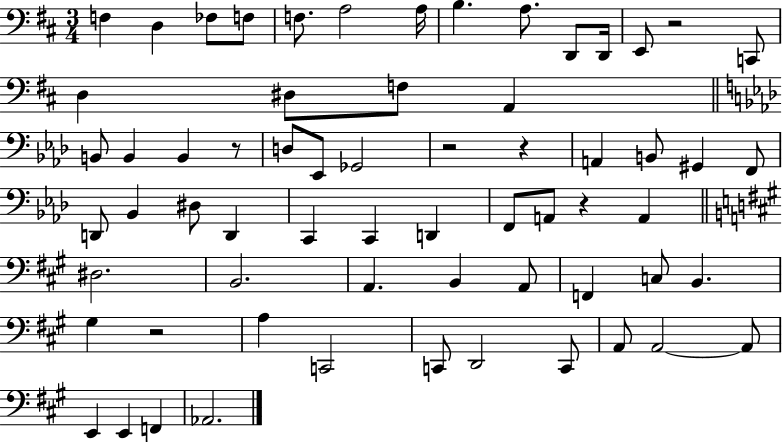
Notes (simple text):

F3/q D3/q Fb3/e F3/e F3/e. A3/h A3/s B3/q. A3/e. D2/e D2/s E2/e R/h C2/e D3/q D#3/e F3/e A2/q B2/e B2/q B2/q R/e D3/e Eb2/e Gb2/h R/h R/q A2/q B2/e G#2/q F2/e D2/e Bb2/q D#3/e D2/q C2/q C2/q D2/q F2/e A2/e R/q A2/q D#3/h. B2/h. A2/q. B2/q A2/e F2/q C3/e B2/q. G#3/q R/h A3/q C2/h C2/e D2/h C2/e A2/e A2/h A2/e E2/q E2/q F2/q Ab2/h.